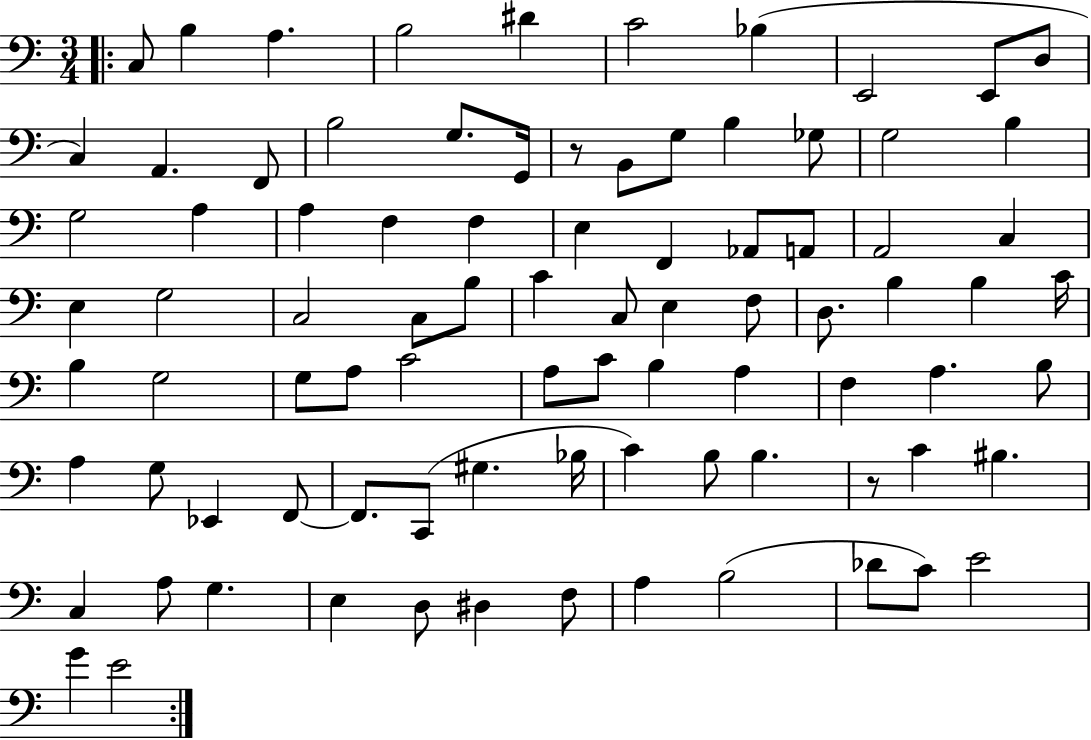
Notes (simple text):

C3/e B3/q A3/q. B3/h D#4/q C4/h Bb3/q E2/h E2/e D3/e C3/q A2/q. F2/e B3/h G3/e. G2/s R/e B2/e G3/e B3/q Gb3/e G3/h B3/q G3/h A3/q A3/q F3/q F3/q E3/q F2/q Ab2/e A2/e A2/h C3/q E3/q G3/h C3/h C3/e B3/e C4/q C3/e E3/q F3/e D3/e. B3/q B3/q C4/s B3/q G3/h G3/e A3/e C4/h A3/e C4/e B3/q A3/q F3/q A3/q. B3/e A3/q G3/e Eb2/q F2/e F2/e. C2/e G#3/q. Bb3/s C4/q B3/e B3/q. R/e C4/q B#3/q. C3/q A3/e G3/q. E3/q D3/e D#3/q F3/e A3/q B3/h Db4/e C4/e E4/h G4/q E4/h